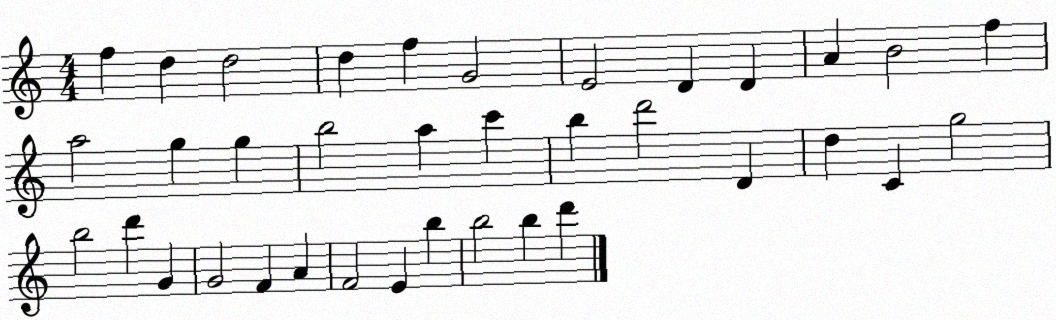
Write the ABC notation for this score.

X:1
T:
M:4/4
L:1/8
K:C
f2 d2 d4 | d2 f2 G4 | E4 D2 D2 | A2 B4 f2 |
a4 g2 g2 | b4 a2 c'2 | b2 d'4 D2 | d2 C2 g4 |
b4 d'2 G2 | G4 F2 A2 | F4 E2 b2 | b4 b2 d'2 |]